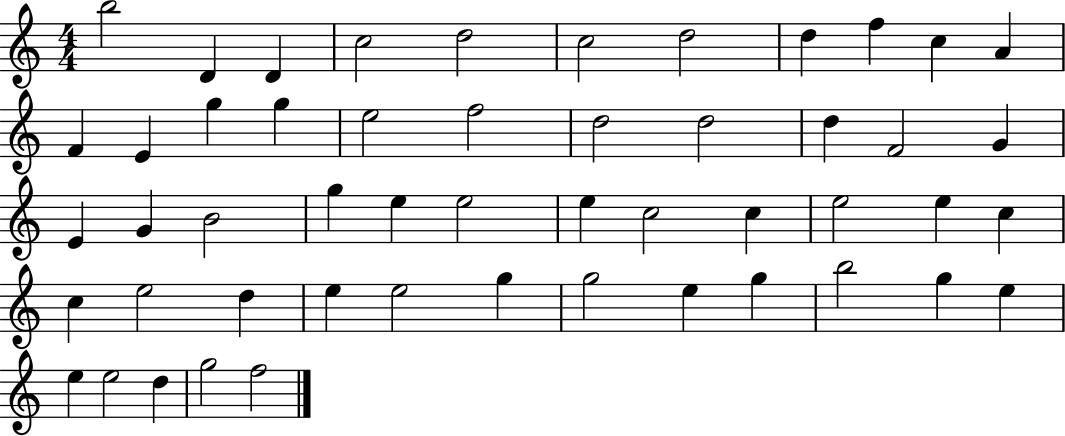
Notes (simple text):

B5/h D4/q D4/q C5/h D5/h C5/h D5/h D5/q F5/q C5/q A4/q F4/q E4/q G5/q G5/q E5/h F5/h D5/h D5/h D5/q F4/h G4/q E4/q G4/q B4/h G5/q E5/q E5/h E5/q C5/h C5/q E5/h E5/q C5/q C5/q E5/h D5/q E5/q E5/h G5/q G5/h E5/q G5/q B5/h G5/q E5/q E5/q E5/h D5/q G5/h F5/h